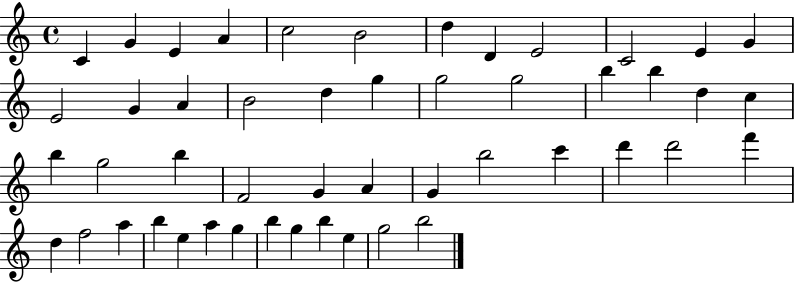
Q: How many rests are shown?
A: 0